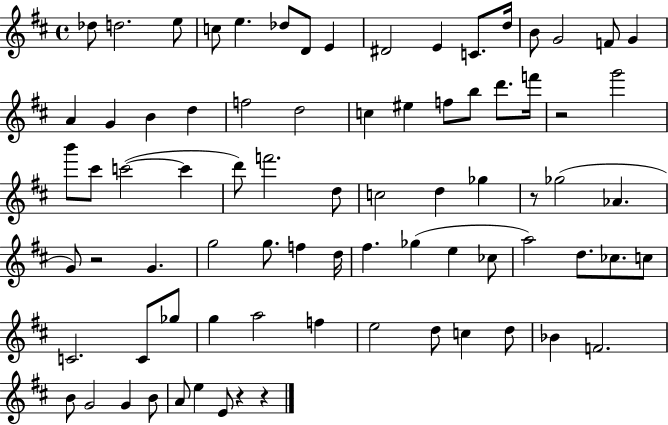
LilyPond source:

{
  \clef treble
  \time 4/4
  \defaultTimeSignature
  \key d \major
  des''8 d''2. e''8 | c''8 e''4. des''8 d'8 e'4 | dis'2 e'4 c'8. d''16 | b'8 g'2 f'8 g'4 | \break a'4 g'4 b'4 d''4 | f''2 d''2 | c''4 eis''4 f''8 b''8 d'''8. f'''16 | r2 g'''2 | \break b'''8 cis'''8 c'''2~( c'''4 | d'''8) f'''2. d''8 | c''2 d''4 ges''4 | r8 ges''2( aes'4. | \break g'8) r2 g'4. | g''2 g''8. f''4 d''16 | fis''4. ges''4( e''4 ces''8 | a''2) d''8. ces''8. c''8 | \break c'2. c'8 ges''8 | g''4 a''2 f''4 | e''2 d''8 c''4 d''8 | bes'4 f'2. | \break b'8 g'2 g'4 b'8 | a'8 e''4 e'8 r4 r4 | \bar "|."
}